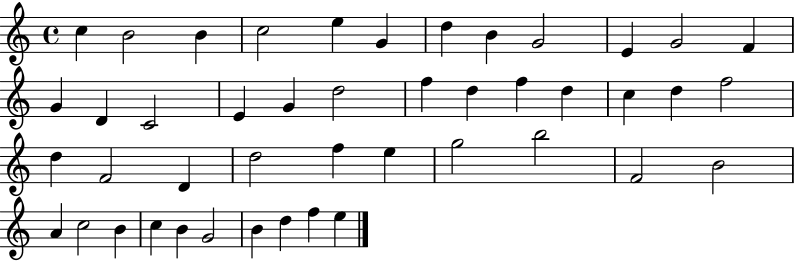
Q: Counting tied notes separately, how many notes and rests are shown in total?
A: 45